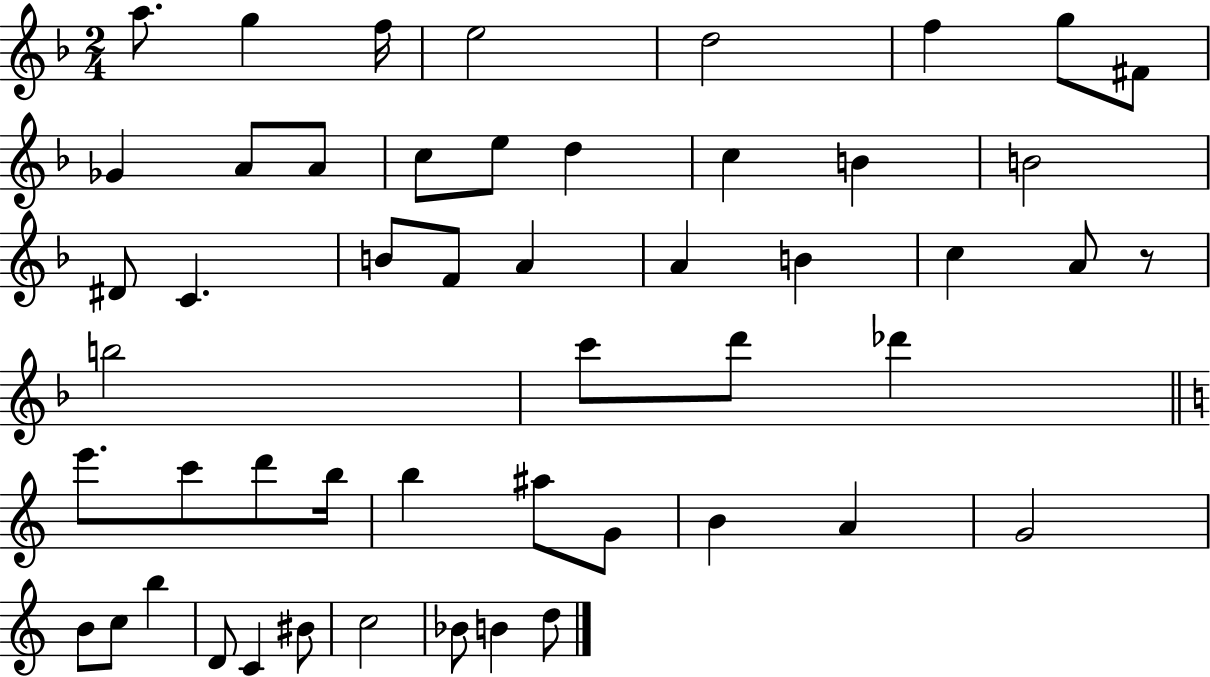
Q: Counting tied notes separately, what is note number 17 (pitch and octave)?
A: B4